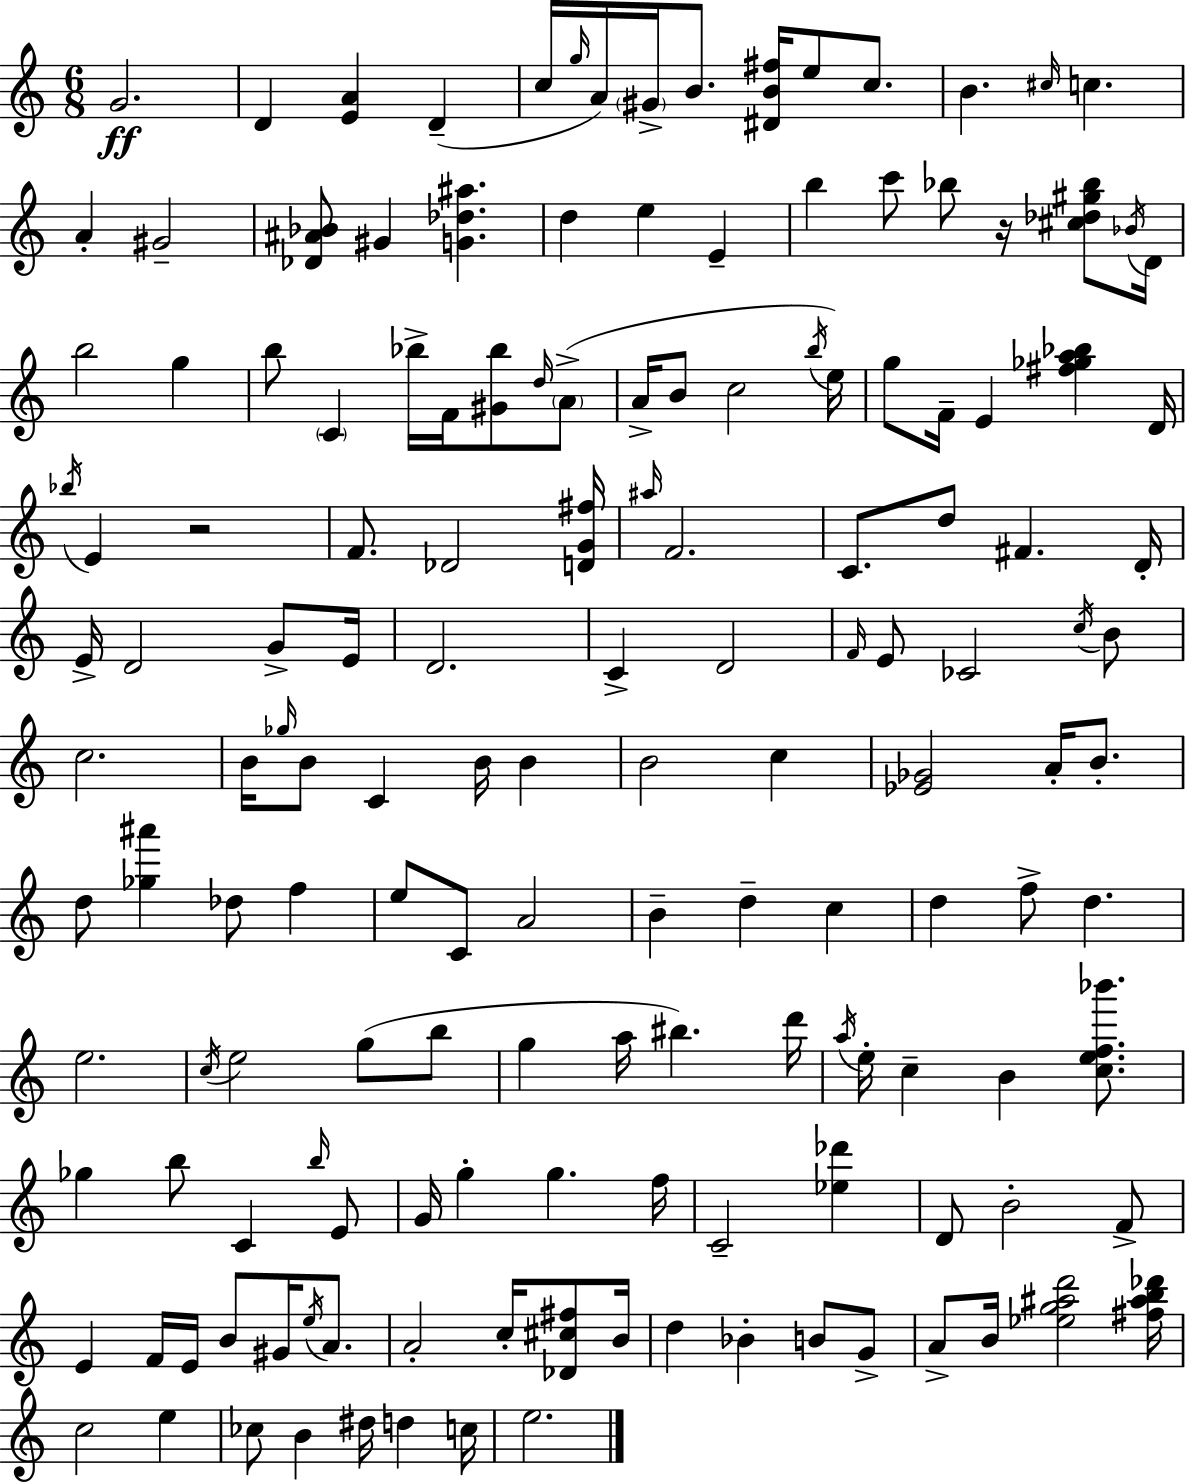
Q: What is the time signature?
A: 6/8